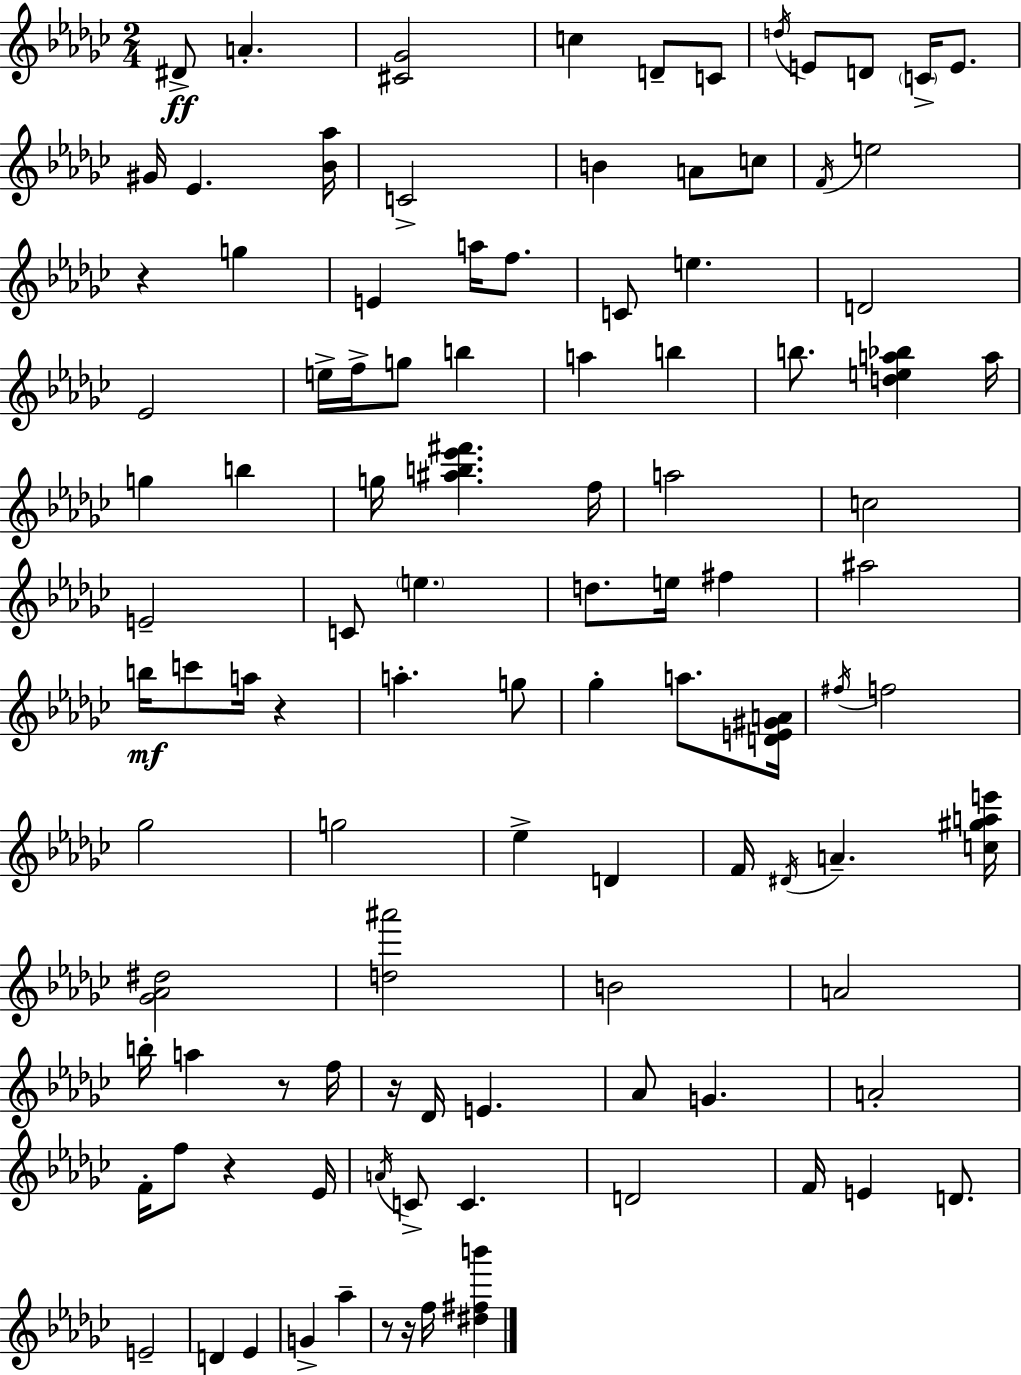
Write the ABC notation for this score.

X:1
T:
M:2/4
L:1/8
K:Ebm
!ff!!accent!^D .=A3 | [^CG]4 | =c2 !tenuto!=D =C | {/=d/2} =E =D !accent!=C/2 =E3/2 |
^G/2 E3 [Ba]/2 | !accent!=C4 | =B2 =A =c | {/F/2} =e4 |
z2 =g2 | =E2 =a/2 f3/2 | =C =e3 | =D4 |
E4 | !accent!=e/2 !accent!f/2 =g =b2 | =a2 =b2 | =b3/2 [=d=e=a_b]2 =a/2 |
=g2 =b2 | =g/2 [^a=be'^f']3 =f/2 | =a4 | =c4 |
!tenuto!=E4 | =C =e3 | =d3/2 =e/2 ^f2 | ^a4 |
!mf!=b/2 =c' =a/2 z2 | .=a3 =g | .g2 =a3/2 [=D=E^G=A]/2 | {/^f/2} =f4 |
g4 | =g4 | !accent!e2 =D2 | F/2 {/^D/2} !tenuto!=A3 [=c^g=a=e']/2 |
[GA^d]4 | [=d^a']4 | =B4 | =A4 |
.=b/2 =a2 z f/2 | z/2 D/2 =E3 | A =G3 | .=A4 |
.F/2 f z2 E/2 | {/=A/2} !accent!=C =C3 | =D4 | F/2 =E2 =D3/2 |
!tenuto!=E4 | =D2 E2 | !accent!=G2 !tenuto!a2 | z z/2 f/2 [^d^f=b']2 |]